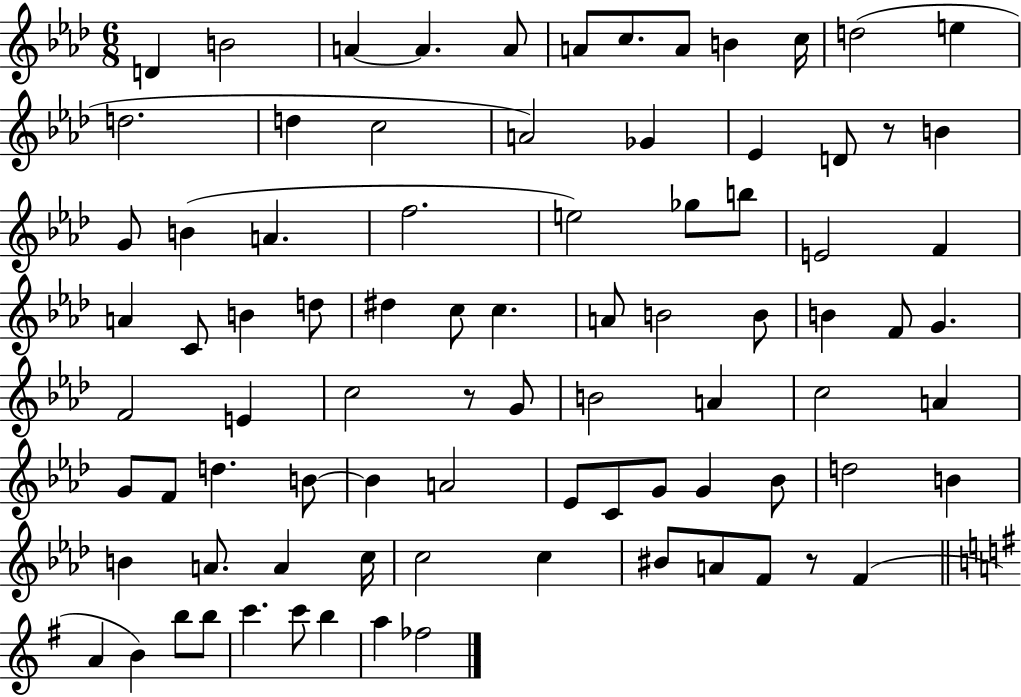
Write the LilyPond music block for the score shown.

{
  \clef treble
  \numericTimeSignature
  \time 6/8
  \key aes \major
  d'4 b'2 | a'4~ a'4. a'8 | a'8 c''8. a'8 b'4 c''16 | d''2( e''4 | \break d''2. | d''4 c''2 | a'2) ges'4 | ees'4 d'8 r8 b'4 | \break g'8 b'4( a'4. | f''2. | e''2) ges''8 b''8 | e'2 f'4 | \break a'4 c'8 b'4 d''8 | dis''4 c''8 c''4. | a'8 b'2 b'8 | b'4 f'8 g'4. | \break f'2 e'4 | c''2 r8 g'8 | b'2 a'4 | c''2 a'4 | \break g'8 f'8 d''4. b'8~ | b'4 a'2 | ees'8 c'8 g'8 g'4 bes'8 | d''2 b'4 | \break b'4 a'8. a'4 c''16 | c''2 c''4 | bis'8 a'8 f'8 r8 f'4( | \bar "||" \break \key g \major a'4 b'4) b''8 b''8 | c'''4. c'''8 b''4 | a''4 fes''2 | \bar "|."
}